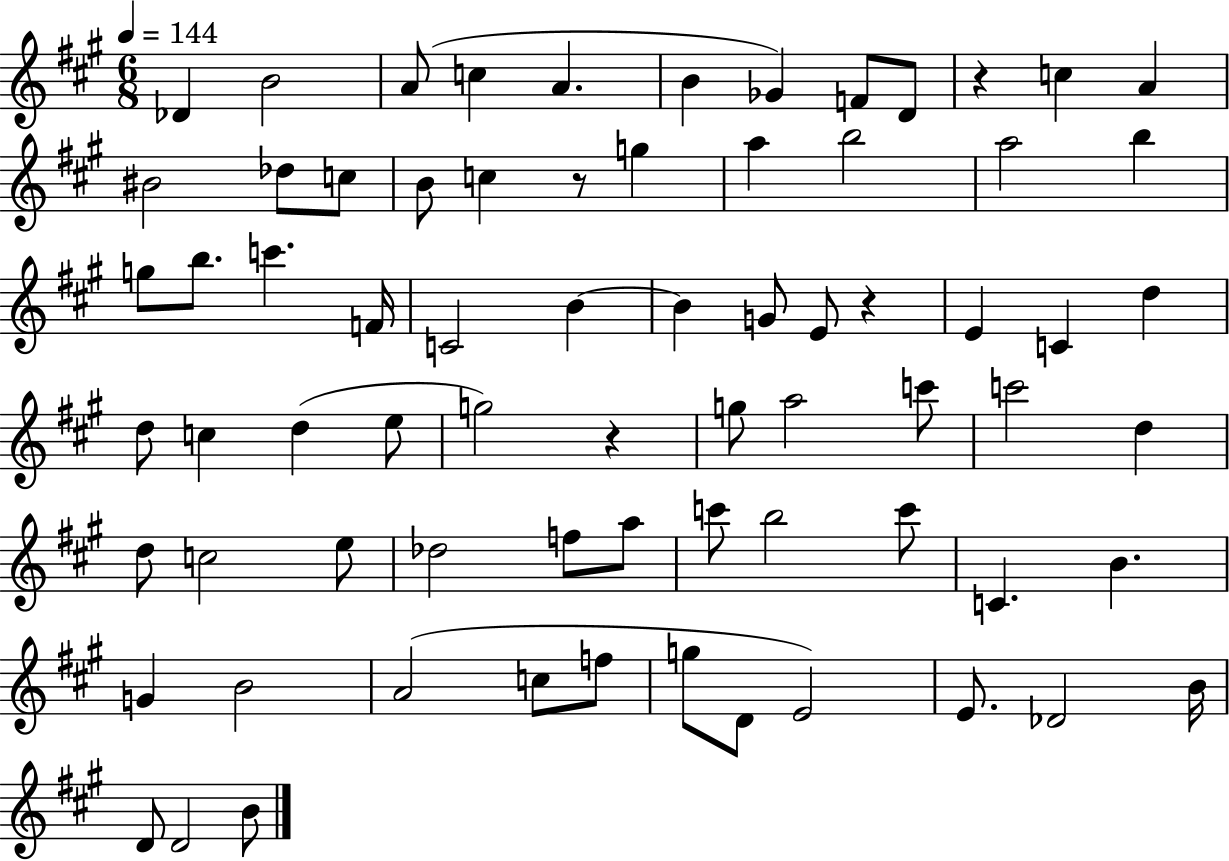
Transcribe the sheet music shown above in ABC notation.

X:1
T:
M:6/8
L:1/8
Q:1/4=144
K:A
_D2 B4 | (A =c2 A3 | B2 _G2) =F D | z2 =c2 A2 |
^B4 _d =c | B =c2 z =g2 | a2 b4 | a4 b2 |
=g b3/2 =c'3 =F/2 | =C4 B2- | B2 =G E z2 | E2 =C2 d2 |
d =c2 (d2 e | =g4) z2 | =g a4 =c' | =c'4 d2 |
d =c4 e | _d4 =f a | =c' b4 =c' | =C3 B3 |
=G2 B4 | (A4 =c =f | =g D E4) | E3/2 _D4 B/2 |
D D4 B |]